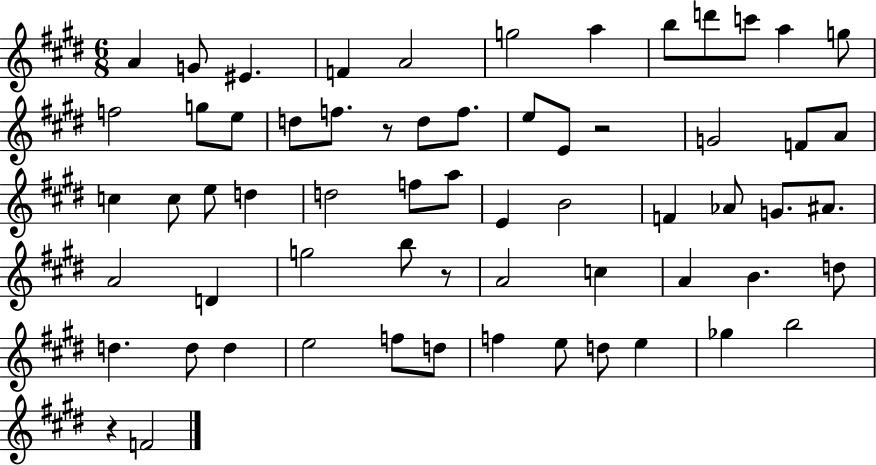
{
  \clef treble
  \numericTimeSignature
  \time 6/8
  \key e \major
  a'4 g'8 eis'4. | f'4 a'2 | g''2 a''4 | b''8 d'''8 c'''8 a''4 g''8 | \break f''2 g''8 e''8 | d''8 f''8. r8 d''8 f''8. | e''8 e'8 r2 | g'2 f'8 a'8 | \break c''4 c''8 e''8 d''4 | d''2 f''8 a''8 | e'4 b'2 | f'4 aes'8 g'8. ais'8. | \break a'2 d'4 | g''2 b''8 r8 | a'2 c''4 | a'4 b'4. d''8 | \break d''4. d''8 d''4 | e''2 f''8 d''8 | f''4 e''8 d''8 e''4 | ges''4 b''2 | \break r4 f'2 | \bar "|."
}